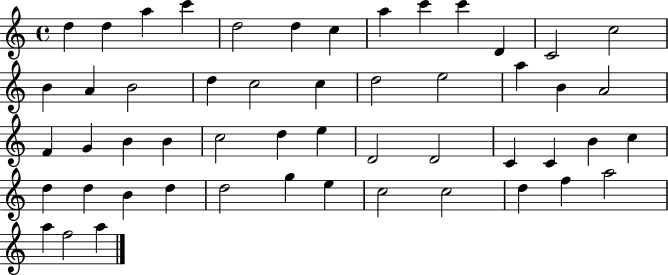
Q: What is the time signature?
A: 4/4